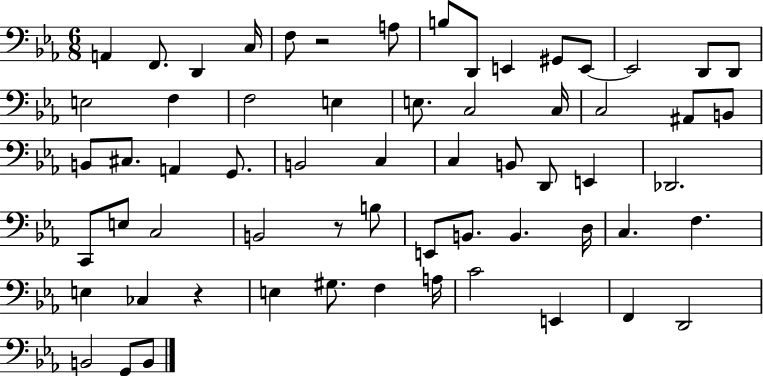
A2/q F2/e. D2/q C3/s F3/e R/h A3/e B3/e D2/e E2/q G#2/e E2/e E2/h D2/e D2/e E3/h F3/q F3/h E3/q E3/e. C3/h C3/s C3/h A#2/e B2/e B2/e C#3/e. A2/q G2/e. B2/h C3/q C3/q B2/e D2/e E2/q Db2/h. C2/e E3/e C3/h B2/h R/e B3/e E2/e B2/e. B2/q. D3/s C3/q. F3/q. E3/q Cb3/q R/q E3/q G#3/e. F3/q A3/s C4/h E2/q F2/q D2/h B2/h G2/e B2/e